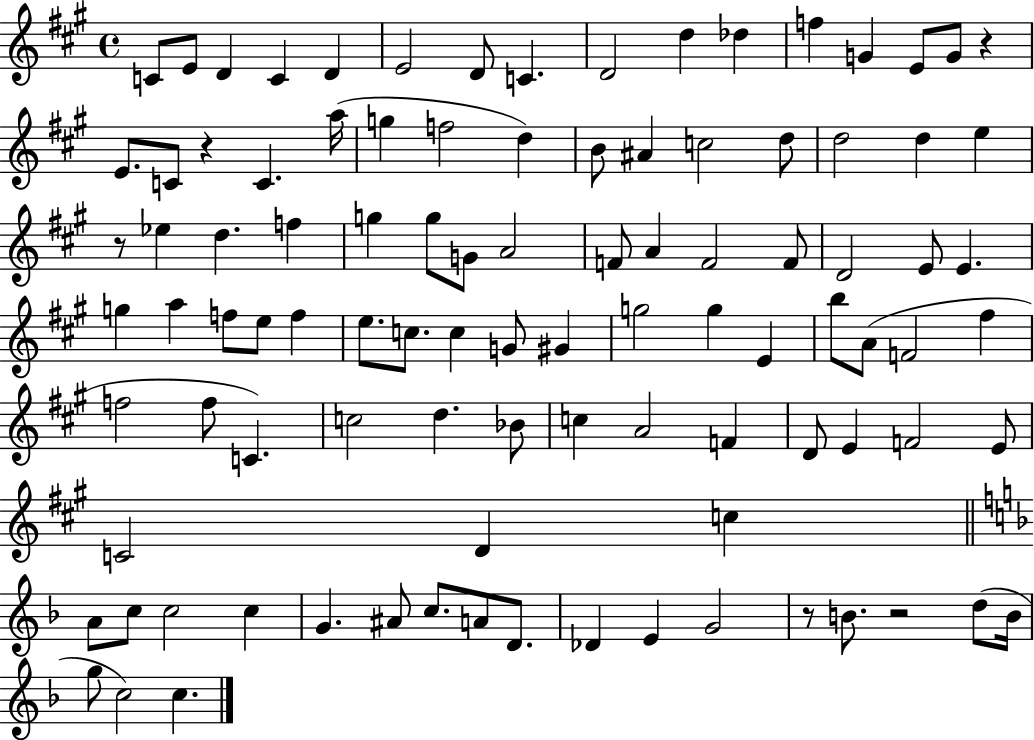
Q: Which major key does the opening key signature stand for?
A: A major